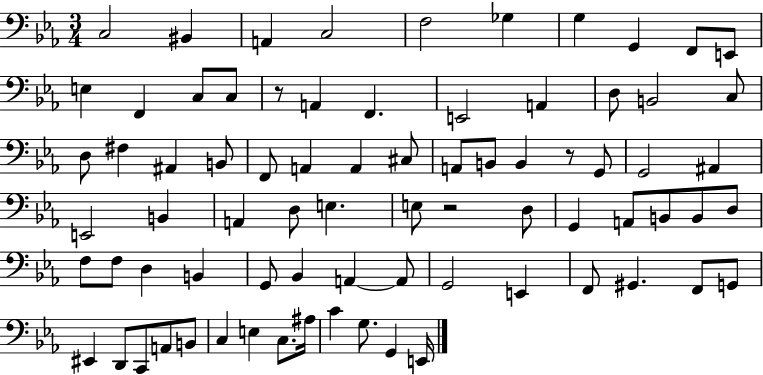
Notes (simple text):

C3/h B#2/q A2/q C3/h F3/h Gb3/q G3/q G2/q F2/e E2/e E3/q F2/q C3/e C3/e R/e A2/q F2/q. E2/h A2/q D3/e B2/h C3/e D3/e F#3/q A#2/q B2/e F2/e A2/q A2/q C#3/e A2/e B2/e B2/q R/e G2/e G2/h A#2/q E2/h B2/q A2/q D3/e E3/q. E3/e R/h D3/e G2/q A2/e B2/e B2/e D3/e F3/e F3/e D3/q B2/q G2/e Bb2/q A2/q A2/e G2/h E2/q F2/e G#2/q. F2/e G2/e E#2/q D2/e C2/e A2/e B2/e C3/q E3/q C3/e. A#3/s C4/q G3/e. G2/q E2/s